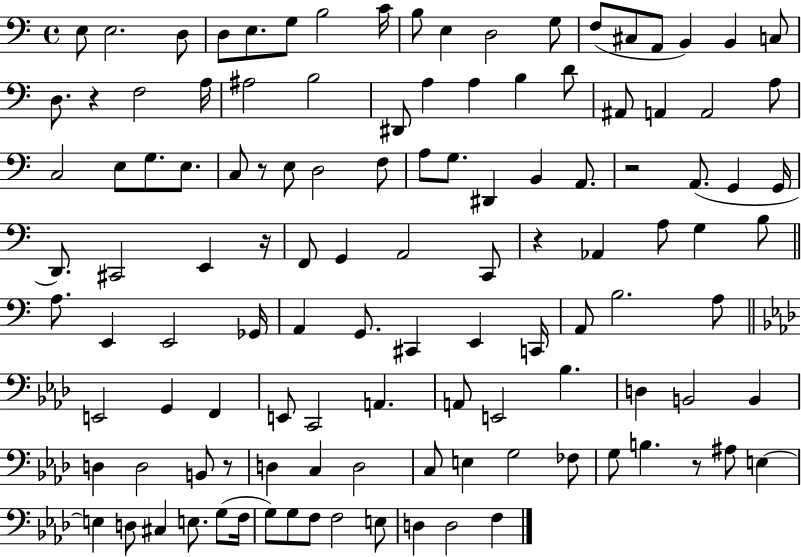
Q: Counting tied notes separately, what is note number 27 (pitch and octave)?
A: B3